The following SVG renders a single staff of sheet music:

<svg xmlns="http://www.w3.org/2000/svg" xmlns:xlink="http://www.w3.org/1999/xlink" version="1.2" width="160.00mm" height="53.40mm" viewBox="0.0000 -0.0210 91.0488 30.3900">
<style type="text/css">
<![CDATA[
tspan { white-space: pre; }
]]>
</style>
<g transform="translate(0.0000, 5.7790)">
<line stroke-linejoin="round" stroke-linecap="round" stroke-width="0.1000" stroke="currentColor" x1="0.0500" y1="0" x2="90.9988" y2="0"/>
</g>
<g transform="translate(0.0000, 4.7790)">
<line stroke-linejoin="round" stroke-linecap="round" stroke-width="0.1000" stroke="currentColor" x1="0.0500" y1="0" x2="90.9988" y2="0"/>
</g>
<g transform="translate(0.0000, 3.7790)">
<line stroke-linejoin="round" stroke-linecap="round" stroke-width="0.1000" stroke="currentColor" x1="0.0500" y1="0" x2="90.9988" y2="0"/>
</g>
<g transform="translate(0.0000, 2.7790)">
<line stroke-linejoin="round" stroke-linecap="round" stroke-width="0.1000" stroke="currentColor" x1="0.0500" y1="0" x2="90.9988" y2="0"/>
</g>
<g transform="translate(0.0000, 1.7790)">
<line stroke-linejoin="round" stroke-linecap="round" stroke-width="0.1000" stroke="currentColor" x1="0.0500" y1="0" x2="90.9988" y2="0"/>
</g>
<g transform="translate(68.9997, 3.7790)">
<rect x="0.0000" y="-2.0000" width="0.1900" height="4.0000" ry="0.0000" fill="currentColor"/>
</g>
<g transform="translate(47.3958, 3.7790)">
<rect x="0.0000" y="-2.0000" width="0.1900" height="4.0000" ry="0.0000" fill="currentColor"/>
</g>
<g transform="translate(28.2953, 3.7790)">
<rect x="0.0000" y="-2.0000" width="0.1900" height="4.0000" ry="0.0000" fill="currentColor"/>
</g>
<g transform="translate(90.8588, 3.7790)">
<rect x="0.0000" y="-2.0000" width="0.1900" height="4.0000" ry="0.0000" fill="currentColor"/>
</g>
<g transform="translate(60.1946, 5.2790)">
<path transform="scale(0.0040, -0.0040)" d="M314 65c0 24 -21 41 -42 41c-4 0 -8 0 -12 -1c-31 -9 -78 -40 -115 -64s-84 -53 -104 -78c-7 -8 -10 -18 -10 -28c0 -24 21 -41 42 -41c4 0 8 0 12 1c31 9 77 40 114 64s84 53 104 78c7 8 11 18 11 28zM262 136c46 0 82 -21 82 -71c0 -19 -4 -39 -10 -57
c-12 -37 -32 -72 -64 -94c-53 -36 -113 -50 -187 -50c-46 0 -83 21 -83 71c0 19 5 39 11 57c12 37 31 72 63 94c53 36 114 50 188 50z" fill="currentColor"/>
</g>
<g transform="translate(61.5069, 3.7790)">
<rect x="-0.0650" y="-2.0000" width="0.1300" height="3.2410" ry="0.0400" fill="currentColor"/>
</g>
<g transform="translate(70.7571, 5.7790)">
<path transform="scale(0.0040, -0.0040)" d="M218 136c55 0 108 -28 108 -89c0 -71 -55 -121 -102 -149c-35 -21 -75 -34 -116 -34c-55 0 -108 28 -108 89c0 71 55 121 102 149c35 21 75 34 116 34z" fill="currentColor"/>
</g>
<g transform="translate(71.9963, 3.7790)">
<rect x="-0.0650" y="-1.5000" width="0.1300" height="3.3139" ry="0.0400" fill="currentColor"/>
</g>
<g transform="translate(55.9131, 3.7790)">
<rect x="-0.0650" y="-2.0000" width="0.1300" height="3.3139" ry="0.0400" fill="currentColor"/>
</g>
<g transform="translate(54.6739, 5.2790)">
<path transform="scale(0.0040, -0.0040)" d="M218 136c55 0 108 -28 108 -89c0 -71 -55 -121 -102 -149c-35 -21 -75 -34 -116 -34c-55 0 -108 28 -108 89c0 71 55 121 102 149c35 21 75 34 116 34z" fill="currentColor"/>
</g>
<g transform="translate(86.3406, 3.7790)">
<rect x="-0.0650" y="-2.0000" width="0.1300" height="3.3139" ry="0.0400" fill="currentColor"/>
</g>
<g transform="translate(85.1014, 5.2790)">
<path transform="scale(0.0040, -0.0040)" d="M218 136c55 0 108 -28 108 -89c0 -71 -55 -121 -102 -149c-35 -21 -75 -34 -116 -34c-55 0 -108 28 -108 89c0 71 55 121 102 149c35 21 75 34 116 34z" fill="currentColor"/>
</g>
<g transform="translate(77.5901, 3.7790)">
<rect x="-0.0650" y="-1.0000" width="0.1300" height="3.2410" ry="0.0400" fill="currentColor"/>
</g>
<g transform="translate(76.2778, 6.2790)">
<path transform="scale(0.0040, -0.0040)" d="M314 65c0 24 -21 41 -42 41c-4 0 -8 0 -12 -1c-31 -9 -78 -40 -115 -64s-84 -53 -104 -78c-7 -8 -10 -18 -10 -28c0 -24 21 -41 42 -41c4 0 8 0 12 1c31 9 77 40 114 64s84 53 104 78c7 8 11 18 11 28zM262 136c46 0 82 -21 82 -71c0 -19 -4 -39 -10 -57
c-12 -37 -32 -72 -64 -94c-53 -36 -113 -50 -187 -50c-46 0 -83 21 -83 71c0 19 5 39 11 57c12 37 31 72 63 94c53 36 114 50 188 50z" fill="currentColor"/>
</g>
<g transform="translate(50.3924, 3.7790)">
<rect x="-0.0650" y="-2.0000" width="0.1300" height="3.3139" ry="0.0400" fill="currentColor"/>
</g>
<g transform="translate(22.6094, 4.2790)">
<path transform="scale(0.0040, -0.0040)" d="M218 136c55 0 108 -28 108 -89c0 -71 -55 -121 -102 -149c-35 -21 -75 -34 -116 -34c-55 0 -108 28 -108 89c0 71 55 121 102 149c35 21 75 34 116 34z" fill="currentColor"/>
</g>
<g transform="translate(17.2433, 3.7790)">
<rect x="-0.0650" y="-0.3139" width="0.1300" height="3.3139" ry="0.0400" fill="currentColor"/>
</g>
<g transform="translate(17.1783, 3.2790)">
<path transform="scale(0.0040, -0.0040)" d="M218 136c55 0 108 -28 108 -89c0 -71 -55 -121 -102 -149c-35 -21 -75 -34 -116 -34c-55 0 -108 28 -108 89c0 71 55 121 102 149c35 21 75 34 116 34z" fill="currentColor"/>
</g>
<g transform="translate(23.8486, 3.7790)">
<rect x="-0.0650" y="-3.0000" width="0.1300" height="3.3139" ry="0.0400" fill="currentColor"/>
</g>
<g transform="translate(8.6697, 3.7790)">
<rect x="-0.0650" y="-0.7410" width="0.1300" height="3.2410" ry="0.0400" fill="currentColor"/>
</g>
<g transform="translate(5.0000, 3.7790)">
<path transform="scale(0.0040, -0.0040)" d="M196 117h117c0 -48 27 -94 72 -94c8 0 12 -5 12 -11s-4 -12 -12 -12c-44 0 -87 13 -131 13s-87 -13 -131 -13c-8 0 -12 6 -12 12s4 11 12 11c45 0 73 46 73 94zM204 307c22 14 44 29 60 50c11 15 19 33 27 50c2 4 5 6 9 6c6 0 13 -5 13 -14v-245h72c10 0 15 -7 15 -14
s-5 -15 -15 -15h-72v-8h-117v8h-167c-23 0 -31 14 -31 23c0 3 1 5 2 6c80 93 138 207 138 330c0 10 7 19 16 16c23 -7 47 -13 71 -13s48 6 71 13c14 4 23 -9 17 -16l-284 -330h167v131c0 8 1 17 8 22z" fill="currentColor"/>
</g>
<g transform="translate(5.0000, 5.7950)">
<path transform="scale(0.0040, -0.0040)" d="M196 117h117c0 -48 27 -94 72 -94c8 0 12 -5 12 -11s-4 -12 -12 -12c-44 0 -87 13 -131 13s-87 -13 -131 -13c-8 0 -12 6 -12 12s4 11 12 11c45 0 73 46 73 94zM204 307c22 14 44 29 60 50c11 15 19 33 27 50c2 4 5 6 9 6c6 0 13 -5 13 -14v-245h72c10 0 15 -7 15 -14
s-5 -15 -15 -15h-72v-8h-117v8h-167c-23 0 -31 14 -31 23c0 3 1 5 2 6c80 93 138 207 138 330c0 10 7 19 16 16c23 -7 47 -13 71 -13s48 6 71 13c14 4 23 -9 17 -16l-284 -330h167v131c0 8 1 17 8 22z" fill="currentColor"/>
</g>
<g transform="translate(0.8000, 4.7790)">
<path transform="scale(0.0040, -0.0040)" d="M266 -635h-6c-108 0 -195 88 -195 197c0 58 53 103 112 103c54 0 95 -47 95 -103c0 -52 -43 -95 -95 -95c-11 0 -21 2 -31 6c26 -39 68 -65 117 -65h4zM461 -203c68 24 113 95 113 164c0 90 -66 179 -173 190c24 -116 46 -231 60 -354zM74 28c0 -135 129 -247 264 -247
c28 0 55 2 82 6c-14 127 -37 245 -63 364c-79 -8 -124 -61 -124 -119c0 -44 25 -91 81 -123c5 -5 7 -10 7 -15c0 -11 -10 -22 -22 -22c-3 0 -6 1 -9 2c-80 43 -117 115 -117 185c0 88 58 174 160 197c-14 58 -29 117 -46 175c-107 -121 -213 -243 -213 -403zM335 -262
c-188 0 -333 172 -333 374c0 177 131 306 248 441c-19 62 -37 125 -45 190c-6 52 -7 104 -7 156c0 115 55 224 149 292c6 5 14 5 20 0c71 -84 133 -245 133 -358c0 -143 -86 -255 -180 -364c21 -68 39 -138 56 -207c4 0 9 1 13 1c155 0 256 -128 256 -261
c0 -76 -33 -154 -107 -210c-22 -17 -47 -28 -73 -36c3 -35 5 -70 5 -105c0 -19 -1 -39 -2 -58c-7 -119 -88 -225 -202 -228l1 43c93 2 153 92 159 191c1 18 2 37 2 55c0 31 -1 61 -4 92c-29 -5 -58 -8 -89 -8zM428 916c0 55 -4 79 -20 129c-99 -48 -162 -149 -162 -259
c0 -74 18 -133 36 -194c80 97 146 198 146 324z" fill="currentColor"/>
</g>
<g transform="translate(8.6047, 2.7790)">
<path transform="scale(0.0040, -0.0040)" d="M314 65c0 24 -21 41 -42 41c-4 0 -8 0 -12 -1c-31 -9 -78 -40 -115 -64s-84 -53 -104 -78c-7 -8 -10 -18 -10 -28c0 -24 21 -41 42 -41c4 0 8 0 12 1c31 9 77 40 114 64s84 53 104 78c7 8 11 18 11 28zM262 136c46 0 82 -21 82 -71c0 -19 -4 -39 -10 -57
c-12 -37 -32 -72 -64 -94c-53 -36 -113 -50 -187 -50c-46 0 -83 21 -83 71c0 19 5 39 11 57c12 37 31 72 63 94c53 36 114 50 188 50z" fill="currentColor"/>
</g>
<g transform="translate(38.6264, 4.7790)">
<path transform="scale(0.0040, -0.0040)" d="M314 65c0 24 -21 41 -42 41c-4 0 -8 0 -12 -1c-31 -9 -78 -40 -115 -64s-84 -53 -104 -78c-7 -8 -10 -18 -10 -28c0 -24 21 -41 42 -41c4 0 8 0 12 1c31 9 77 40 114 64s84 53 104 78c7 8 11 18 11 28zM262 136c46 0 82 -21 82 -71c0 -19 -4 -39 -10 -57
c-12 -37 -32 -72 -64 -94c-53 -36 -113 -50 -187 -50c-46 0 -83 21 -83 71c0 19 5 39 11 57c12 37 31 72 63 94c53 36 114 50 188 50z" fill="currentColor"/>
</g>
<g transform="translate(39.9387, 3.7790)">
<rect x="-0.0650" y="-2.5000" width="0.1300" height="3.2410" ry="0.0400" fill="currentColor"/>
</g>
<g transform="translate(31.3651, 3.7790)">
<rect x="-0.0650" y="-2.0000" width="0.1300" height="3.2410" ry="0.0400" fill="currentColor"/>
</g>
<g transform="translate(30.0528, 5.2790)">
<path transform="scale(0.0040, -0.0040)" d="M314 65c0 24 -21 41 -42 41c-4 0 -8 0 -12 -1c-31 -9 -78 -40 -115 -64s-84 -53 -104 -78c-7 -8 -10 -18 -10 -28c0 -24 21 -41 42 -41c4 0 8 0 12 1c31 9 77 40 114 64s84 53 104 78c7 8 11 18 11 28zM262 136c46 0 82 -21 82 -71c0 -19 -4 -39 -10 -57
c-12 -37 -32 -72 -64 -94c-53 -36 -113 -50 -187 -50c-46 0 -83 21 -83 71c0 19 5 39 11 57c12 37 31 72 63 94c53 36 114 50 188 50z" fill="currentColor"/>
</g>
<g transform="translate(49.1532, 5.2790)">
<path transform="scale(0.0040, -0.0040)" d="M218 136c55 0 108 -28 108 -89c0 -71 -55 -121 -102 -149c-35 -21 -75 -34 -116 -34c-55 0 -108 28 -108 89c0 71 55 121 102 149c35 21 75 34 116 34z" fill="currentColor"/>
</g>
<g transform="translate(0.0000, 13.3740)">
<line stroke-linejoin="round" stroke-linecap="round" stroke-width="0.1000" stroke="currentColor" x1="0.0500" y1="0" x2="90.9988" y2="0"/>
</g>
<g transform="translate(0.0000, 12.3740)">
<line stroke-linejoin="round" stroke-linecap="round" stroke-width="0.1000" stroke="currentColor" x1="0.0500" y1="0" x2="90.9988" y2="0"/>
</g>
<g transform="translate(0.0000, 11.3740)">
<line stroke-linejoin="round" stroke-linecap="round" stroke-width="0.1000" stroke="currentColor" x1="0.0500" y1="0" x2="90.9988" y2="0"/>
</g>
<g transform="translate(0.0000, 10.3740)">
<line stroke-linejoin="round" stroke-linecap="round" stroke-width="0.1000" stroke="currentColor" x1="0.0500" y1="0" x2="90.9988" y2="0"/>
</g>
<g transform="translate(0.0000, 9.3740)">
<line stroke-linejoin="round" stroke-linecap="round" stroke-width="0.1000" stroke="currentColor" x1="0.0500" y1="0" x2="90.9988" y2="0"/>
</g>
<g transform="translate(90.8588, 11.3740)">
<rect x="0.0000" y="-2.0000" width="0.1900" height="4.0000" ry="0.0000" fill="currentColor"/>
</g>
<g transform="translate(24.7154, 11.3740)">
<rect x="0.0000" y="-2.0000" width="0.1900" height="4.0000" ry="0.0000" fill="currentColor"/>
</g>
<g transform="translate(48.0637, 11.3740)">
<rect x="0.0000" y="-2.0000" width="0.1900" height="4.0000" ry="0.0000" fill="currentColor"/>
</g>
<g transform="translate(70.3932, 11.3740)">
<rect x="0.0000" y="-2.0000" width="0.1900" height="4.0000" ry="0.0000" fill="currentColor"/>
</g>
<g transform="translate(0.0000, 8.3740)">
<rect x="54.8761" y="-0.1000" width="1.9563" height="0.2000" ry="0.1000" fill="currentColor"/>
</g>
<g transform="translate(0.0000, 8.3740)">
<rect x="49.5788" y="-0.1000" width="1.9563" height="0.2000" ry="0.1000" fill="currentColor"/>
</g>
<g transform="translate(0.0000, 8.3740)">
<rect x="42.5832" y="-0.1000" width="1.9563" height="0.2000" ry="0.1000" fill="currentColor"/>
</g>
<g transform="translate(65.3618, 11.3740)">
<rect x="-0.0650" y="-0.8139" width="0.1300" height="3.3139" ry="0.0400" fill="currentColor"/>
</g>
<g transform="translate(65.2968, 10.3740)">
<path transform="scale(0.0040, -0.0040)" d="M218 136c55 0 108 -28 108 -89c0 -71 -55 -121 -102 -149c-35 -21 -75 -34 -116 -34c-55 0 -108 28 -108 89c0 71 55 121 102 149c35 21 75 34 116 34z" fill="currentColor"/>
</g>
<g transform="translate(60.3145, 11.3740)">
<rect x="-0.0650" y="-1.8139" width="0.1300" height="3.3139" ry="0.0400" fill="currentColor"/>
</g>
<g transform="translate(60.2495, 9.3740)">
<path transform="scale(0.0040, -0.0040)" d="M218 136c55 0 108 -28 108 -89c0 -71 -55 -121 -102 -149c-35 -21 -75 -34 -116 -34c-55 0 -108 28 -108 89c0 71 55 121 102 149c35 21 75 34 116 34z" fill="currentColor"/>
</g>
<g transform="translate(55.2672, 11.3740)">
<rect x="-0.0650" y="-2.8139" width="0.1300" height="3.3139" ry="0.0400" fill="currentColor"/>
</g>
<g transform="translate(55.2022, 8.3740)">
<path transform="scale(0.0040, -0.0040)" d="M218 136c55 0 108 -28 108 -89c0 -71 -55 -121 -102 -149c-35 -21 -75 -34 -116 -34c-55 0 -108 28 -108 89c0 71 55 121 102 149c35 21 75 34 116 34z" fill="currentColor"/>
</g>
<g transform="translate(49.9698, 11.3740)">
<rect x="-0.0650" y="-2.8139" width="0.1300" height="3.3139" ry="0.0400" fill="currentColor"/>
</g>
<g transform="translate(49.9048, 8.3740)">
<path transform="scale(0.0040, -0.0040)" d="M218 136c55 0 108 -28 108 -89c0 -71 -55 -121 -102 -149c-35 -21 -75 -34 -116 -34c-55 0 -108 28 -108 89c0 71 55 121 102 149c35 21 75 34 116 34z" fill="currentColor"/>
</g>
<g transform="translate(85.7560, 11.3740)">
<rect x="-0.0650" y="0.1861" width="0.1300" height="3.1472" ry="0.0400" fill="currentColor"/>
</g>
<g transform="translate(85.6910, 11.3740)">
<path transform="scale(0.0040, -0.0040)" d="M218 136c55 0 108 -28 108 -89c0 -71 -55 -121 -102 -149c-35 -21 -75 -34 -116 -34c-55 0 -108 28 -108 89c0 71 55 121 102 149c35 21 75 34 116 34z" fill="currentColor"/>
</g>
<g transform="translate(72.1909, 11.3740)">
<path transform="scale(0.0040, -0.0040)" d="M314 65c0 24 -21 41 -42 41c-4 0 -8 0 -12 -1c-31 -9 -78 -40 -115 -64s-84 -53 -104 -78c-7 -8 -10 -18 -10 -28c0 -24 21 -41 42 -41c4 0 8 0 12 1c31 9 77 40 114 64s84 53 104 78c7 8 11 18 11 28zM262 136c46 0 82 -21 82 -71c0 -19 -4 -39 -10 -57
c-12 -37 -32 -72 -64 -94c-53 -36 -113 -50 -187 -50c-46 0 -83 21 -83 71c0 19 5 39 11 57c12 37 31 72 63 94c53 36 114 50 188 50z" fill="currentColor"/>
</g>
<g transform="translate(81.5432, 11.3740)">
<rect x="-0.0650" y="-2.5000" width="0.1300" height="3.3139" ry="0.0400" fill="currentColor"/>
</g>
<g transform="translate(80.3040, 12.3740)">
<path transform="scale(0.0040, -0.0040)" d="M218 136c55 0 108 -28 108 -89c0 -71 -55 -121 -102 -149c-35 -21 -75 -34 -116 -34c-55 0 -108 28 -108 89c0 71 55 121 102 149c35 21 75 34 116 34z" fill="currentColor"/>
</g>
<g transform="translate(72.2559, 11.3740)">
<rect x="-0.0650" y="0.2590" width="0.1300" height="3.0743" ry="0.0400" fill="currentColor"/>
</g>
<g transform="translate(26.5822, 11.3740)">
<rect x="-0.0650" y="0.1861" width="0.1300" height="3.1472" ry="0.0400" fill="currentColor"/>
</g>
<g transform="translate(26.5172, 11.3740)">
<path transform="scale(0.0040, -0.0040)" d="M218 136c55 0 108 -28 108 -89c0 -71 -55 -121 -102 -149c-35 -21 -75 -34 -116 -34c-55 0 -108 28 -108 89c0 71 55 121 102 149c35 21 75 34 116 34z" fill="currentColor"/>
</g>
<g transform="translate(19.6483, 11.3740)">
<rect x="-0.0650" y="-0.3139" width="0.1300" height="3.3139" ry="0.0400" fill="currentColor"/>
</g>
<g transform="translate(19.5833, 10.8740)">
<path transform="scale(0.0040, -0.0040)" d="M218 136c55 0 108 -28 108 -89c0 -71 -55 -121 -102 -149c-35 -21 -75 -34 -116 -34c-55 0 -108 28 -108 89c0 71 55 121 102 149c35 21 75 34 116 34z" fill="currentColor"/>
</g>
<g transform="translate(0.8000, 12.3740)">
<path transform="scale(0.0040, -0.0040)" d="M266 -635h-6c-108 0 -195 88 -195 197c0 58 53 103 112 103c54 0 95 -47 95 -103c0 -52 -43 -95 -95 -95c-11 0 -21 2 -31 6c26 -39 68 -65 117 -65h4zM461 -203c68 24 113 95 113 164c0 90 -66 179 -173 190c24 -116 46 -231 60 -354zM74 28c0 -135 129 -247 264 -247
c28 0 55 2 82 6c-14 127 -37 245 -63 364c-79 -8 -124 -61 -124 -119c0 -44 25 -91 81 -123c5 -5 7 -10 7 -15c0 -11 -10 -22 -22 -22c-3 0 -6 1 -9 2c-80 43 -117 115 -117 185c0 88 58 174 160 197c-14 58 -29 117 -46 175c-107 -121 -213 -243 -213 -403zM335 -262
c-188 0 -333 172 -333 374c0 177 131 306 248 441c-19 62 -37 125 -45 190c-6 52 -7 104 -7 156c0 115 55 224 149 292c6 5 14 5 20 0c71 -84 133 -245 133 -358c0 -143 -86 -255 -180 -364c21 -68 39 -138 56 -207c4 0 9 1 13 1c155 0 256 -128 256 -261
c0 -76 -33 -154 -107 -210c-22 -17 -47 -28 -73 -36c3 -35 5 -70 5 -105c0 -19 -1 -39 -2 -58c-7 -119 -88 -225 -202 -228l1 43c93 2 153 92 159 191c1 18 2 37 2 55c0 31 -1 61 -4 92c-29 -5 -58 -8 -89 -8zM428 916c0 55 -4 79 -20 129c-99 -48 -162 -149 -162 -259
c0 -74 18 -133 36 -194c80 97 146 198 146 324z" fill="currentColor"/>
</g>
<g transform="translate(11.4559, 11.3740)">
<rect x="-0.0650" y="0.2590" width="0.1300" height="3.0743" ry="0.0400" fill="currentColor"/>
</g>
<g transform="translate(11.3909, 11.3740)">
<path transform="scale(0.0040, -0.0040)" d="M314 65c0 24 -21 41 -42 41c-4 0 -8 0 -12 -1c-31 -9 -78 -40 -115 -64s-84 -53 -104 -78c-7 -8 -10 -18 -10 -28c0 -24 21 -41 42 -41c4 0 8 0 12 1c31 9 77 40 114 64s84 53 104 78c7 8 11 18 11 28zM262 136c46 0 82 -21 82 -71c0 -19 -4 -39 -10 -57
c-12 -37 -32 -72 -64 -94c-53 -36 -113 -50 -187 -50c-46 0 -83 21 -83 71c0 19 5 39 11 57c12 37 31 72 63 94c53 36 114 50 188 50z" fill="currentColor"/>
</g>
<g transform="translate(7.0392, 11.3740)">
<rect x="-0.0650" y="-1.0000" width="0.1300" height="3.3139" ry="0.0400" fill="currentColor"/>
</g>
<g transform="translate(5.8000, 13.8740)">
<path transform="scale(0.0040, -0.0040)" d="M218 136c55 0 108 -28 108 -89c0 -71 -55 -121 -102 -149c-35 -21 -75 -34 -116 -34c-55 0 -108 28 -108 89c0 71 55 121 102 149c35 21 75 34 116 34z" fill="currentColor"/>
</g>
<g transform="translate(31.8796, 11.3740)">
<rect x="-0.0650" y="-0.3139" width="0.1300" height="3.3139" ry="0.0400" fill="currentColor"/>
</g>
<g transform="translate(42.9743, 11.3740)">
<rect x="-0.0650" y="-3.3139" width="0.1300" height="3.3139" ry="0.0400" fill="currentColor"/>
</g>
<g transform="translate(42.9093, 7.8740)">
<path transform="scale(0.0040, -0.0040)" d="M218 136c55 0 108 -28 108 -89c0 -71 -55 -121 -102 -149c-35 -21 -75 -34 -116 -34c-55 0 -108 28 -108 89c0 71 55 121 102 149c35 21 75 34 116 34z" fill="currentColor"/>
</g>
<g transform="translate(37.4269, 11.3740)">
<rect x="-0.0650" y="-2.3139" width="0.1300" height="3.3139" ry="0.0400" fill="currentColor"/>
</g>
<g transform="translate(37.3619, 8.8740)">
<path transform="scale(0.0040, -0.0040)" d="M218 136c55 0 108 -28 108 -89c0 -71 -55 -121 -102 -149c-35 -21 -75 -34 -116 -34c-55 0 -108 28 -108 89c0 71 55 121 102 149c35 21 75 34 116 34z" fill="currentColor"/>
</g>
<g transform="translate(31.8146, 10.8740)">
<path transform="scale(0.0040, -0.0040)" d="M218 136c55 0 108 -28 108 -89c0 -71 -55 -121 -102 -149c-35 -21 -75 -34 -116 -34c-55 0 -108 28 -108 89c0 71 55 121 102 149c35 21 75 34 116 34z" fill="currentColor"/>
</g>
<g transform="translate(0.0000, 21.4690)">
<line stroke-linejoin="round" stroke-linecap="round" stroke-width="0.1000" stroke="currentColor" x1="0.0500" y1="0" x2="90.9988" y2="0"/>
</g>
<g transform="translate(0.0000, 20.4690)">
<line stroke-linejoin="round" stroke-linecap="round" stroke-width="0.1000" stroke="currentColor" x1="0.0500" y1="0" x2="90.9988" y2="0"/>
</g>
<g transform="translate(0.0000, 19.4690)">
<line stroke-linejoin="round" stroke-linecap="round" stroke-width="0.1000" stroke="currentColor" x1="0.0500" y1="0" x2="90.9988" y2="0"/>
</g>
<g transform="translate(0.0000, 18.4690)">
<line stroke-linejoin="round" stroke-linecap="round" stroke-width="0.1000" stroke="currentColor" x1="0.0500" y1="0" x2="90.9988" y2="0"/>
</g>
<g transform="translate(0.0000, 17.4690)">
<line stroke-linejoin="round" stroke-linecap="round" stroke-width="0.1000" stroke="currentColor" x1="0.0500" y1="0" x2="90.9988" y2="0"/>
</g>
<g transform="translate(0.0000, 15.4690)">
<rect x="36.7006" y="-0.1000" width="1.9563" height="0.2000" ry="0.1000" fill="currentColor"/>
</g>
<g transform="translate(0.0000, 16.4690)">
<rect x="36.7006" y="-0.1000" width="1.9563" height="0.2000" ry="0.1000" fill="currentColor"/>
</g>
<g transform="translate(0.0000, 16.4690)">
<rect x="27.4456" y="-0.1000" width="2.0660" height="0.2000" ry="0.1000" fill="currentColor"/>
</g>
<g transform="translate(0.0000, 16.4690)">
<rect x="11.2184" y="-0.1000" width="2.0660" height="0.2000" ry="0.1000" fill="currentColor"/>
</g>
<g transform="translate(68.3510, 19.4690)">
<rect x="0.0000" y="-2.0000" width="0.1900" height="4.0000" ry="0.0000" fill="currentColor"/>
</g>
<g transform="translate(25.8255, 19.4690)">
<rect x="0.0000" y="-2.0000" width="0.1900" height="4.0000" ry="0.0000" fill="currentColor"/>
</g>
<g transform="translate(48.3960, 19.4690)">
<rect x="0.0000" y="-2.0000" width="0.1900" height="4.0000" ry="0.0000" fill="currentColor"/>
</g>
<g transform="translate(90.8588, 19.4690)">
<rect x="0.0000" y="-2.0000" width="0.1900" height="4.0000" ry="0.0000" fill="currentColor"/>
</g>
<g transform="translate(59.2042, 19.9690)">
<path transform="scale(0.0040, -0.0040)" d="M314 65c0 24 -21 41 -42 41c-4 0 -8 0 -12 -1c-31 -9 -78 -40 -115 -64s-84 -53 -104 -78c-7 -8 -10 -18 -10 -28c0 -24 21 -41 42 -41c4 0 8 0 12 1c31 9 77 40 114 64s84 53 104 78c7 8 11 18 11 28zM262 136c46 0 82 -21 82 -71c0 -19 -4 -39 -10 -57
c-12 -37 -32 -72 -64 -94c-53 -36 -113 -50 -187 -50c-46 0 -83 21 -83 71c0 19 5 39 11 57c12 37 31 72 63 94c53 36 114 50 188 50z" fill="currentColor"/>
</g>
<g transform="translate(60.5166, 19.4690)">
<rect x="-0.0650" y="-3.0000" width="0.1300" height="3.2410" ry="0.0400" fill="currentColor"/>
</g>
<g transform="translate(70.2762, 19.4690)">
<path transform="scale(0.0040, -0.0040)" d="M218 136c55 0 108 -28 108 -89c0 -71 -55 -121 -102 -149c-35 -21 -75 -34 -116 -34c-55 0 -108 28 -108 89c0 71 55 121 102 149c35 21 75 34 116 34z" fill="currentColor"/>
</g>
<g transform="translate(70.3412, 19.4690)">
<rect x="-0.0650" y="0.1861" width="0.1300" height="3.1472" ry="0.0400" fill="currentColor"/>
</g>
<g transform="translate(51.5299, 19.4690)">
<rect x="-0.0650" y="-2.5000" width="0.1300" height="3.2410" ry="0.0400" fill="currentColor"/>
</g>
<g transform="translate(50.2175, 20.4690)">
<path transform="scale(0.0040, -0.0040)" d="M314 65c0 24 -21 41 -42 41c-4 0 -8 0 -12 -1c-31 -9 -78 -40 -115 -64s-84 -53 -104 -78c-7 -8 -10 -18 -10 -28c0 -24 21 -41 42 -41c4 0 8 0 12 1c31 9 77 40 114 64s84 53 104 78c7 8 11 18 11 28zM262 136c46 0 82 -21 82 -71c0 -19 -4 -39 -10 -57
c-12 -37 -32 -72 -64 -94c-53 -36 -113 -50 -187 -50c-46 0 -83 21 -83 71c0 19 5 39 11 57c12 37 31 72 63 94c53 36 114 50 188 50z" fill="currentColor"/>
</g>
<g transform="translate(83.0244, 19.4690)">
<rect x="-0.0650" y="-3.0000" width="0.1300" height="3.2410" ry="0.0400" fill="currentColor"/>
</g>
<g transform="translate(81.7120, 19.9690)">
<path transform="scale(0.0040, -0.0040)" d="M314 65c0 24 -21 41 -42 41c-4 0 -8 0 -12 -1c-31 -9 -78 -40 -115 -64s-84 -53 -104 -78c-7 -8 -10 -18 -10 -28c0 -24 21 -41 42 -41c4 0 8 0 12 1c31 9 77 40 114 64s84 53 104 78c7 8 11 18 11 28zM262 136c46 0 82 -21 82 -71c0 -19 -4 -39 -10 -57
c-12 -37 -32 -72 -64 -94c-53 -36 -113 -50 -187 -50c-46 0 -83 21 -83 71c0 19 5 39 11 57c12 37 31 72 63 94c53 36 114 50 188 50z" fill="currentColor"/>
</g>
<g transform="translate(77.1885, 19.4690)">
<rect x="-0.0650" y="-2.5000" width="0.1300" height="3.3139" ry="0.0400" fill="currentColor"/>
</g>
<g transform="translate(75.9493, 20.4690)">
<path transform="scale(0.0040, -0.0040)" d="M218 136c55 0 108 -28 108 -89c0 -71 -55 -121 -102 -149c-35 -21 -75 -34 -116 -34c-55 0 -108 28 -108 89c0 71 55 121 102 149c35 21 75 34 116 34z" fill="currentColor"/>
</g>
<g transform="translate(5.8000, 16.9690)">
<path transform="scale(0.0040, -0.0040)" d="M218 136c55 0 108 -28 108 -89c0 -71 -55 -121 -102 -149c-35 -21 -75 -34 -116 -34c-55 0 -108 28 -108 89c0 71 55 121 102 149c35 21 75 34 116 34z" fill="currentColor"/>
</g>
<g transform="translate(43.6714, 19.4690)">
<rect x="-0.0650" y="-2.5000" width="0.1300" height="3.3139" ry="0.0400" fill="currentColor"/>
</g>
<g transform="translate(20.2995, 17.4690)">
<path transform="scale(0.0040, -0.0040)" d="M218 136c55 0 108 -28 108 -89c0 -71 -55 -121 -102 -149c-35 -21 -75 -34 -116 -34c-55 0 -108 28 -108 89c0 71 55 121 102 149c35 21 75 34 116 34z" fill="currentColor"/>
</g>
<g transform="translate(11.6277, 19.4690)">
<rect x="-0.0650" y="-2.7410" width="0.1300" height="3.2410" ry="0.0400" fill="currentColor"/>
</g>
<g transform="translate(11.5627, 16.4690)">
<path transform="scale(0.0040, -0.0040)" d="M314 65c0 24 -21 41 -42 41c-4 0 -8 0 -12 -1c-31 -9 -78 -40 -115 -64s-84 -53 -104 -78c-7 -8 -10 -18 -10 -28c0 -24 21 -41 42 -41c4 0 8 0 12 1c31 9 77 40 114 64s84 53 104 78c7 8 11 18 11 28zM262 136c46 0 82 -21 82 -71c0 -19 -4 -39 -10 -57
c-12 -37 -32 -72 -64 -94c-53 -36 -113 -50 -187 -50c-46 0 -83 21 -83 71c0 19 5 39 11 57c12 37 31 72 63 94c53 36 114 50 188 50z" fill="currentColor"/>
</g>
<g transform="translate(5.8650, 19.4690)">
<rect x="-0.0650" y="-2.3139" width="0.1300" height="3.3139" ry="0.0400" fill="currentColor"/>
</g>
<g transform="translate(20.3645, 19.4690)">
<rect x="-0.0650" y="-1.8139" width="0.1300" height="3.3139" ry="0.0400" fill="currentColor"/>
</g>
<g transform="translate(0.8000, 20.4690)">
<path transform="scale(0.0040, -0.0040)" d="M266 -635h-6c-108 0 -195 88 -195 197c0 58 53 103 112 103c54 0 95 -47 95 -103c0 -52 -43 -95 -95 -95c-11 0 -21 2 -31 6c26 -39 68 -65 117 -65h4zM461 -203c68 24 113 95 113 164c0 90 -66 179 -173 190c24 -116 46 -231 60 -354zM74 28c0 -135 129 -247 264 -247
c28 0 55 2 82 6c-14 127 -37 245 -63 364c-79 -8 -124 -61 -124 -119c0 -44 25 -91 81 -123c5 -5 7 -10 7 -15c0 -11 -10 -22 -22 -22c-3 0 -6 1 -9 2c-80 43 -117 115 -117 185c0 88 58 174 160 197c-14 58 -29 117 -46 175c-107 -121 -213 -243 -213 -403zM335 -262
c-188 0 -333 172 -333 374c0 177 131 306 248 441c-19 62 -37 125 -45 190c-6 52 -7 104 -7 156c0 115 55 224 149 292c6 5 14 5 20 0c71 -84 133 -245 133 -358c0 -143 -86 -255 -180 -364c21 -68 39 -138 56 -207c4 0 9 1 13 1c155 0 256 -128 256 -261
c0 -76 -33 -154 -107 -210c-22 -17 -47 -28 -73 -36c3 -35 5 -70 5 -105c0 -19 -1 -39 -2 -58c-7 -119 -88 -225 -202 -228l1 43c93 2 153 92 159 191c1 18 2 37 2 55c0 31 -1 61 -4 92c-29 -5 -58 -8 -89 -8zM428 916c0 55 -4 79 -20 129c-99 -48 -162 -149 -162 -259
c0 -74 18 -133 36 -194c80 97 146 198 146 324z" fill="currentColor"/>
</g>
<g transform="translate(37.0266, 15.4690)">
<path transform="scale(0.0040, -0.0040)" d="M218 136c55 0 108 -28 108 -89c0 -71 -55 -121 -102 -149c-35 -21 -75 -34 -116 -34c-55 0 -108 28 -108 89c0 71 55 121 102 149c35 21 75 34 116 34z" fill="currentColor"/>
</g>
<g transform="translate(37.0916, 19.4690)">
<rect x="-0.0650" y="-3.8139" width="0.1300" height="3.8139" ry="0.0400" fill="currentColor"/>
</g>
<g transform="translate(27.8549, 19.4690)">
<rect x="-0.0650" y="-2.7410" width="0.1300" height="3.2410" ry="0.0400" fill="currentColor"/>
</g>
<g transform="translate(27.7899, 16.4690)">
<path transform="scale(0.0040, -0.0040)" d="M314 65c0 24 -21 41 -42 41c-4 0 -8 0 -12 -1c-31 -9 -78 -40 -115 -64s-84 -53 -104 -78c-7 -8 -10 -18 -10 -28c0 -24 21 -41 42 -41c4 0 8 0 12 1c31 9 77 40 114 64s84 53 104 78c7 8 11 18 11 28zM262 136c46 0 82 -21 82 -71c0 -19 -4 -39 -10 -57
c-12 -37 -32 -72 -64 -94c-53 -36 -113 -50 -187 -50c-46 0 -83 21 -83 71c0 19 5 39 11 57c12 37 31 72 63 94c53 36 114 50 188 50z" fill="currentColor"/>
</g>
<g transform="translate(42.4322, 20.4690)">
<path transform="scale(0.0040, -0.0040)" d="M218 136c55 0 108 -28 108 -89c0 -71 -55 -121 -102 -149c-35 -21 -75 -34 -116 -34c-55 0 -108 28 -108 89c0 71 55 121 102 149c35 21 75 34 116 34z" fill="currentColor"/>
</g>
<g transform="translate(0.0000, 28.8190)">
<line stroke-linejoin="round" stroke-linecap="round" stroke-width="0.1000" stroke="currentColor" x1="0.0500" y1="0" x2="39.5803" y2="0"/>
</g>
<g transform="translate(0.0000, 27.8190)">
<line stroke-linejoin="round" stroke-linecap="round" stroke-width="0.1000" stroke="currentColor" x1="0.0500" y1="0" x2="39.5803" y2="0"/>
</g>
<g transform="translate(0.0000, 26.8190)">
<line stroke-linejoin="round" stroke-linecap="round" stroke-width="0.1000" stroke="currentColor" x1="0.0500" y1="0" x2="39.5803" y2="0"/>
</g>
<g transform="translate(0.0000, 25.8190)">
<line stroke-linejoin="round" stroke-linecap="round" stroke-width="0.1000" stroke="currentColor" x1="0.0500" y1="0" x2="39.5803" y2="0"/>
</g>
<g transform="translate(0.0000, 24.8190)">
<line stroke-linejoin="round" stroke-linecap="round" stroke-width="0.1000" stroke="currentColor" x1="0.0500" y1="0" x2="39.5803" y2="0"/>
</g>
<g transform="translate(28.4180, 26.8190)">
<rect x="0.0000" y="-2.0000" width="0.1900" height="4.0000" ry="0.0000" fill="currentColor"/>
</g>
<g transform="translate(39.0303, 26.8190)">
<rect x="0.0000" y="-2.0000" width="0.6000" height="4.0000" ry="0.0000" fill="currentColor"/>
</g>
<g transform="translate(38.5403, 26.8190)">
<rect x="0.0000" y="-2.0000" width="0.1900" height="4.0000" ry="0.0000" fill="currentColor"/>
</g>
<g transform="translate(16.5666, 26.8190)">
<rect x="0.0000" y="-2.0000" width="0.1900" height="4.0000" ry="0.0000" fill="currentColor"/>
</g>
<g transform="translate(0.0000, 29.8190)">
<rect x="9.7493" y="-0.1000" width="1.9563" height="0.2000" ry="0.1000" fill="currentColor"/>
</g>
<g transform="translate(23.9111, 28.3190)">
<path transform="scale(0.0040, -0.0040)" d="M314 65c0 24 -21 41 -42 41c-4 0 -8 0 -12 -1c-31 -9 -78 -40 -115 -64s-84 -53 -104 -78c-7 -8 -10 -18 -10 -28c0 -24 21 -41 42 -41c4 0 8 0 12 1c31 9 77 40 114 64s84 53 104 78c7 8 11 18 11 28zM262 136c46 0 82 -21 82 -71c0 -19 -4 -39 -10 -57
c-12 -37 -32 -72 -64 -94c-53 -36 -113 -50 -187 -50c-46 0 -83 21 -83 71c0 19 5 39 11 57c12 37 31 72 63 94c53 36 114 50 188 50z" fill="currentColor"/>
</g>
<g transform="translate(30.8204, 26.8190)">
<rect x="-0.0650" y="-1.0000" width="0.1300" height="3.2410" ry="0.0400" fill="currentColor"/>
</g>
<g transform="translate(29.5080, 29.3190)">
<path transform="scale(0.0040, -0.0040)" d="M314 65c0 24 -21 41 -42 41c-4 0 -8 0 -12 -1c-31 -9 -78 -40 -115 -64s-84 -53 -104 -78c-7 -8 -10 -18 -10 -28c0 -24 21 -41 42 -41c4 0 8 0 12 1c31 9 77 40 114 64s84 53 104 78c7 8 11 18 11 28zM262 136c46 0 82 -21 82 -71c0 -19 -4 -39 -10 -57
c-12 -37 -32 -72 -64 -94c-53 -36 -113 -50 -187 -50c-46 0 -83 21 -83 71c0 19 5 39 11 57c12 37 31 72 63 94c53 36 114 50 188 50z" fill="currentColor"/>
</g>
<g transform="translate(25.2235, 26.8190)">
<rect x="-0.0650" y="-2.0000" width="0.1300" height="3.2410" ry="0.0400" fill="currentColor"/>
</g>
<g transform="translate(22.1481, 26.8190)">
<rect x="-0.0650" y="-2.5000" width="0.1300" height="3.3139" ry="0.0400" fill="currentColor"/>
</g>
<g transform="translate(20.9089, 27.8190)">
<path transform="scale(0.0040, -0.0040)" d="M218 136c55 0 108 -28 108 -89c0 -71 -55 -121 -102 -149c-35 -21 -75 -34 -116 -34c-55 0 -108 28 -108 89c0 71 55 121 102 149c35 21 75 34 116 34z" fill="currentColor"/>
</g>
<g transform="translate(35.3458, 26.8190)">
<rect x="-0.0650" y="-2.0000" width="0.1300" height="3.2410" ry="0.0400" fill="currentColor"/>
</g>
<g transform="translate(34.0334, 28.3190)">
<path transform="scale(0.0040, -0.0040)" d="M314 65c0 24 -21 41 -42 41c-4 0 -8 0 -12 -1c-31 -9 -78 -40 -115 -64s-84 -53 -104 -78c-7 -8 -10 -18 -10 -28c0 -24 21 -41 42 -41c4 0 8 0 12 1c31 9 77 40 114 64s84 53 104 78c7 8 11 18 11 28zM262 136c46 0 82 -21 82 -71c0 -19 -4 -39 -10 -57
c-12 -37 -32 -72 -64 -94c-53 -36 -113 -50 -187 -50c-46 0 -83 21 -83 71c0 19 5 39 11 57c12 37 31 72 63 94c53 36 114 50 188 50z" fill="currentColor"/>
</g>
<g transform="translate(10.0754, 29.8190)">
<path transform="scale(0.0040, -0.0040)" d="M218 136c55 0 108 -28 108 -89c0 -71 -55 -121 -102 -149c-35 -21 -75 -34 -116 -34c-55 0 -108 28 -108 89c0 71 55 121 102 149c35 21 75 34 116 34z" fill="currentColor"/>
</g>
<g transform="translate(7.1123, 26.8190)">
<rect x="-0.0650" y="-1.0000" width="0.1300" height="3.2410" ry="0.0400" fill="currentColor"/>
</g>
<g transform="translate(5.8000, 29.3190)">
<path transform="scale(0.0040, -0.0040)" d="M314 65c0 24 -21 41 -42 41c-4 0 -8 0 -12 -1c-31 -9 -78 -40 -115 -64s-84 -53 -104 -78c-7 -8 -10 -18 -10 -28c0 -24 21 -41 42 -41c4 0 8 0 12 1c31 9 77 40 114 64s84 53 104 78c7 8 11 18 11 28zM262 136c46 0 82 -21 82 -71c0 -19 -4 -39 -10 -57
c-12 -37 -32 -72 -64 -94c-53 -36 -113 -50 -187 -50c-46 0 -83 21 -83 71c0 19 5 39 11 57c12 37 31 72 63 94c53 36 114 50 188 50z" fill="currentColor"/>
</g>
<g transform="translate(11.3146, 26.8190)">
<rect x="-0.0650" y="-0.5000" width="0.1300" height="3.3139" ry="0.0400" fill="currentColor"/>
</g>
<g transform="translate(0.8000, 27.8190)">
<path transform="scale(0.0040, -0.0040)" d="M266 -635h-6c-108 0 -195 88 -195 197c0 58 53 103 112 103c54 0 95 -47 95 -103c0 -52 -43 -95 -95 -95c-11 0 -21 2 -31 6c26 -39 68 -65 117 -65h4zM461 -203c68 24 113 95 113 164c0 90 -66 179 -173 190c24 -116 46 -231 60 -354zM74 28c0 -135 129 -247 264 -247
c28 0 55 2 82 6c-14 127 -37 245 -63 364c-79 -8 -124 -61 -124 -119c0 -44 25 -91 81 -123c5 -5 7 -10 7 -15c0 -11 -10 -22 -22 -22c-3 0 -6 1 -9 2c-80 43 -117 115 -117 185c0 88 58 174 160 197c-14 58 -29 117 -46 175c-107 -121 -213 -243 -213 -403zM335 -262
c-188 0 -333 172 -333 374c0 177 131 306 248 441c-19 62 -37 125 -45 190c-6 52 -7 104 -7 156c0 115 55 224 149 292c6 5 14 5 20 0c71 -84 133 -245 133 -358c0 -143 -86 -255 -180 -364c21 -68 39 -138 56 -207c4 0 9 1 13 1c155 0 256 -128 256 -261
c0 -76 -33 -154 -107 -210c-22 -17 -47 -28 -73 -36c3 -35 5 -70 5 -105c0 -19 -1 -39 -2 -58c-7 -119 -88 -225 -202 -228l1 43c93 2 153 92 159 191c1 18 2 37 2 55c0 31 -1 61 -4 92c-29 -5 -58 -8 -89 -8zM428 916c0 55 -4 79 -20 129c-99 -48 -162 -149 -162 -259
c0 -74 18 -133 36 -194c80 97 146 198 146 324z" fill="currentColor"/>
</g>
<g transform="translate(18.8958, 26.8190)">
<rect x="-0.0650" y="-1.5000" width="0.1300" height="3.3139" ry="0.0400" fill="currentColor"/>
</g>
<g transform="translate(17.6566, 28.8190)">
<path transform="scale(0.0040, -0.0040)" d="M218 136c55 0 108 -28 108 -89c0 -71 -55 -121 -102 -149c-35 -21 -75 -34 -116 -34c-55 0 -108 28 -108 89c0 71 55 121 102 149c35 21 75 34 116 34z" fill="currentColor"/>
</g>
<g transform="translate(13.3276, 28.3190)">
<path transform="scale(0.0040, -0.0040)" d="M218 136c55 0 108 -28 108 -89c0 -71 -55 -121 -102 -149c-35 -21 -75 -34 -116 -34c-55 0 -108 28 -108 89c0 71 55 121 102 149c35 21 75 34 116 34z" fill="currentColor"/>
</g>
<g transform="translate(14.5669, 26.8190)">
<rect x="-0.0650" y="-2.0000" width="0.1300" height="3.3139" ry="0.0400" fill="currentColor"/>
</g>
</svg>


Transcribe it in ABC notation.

X:1
T:
M:4/4
L:1/8
K:C
d4 c2 A2 | F4 G4 | F2 F2 F4 | E2 D4 F2 |
D2 B4 c2 | B2 c2 g2 b2 | a2 a2 f2 d2 | B4 G2 B2 |
g2 a4 f2 | a4 c'2 G2 | G4 A4 | B2 G2 A4 |
D4 C2 F2 | E2 G2 F4 | D4 F4 |]